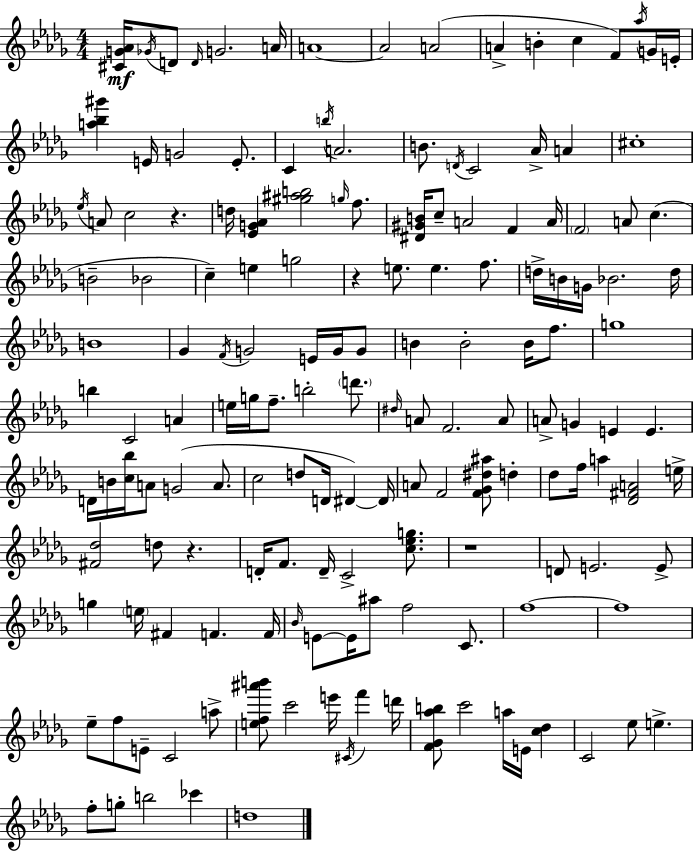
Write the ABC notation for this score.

X:1
T:
M:4/4
L:1/8
K:Bbm
!mf![^C=GA]/2 {/_G/2} =D {=D/2} =G6 =A/2 | =A8- | =A4 (=A4 | !accent!=A2 .=B2 c2 F) {/_a/2} =G/2 .=E/2 |
[=ab^g']2 =E/2 =G4 .=E3/2 | C2 {/=b/2} =A6 | =B3/2 {/=D/2} C4 !accent!A/2 =A2 | .^c8 |
{/e/2} =A c4 z3 | =d/2 [E=GA]2 [^g^a=b]4 {=g/2} f3/2 | [^D^G=B]/2 !tenuto!c =A4 F2 =A/2 | F4 =A (c3 |
!tenuto!=B4 _B4 | !tenuto!c2) =e2 =g4 | z2 =e3/2 =e3 f3/2 | !accent!=d/2 =B/2 =G/2 _B6 =d/2 |
=B8 | G2 {/F/2} =G4 =E/2 =G/2 =G | =B2 .=B4 =B/2 f3/2 | =g8 |
=b2 C4 =A2 | =e/2 =g/2 !tenuto!f3/2 .=b4 =d'3/2 | {^d/2} =A F6 =A | !accent!=A =G2 =E2 =E3 |
=D/2 =B/2 [c_b]/2 =A (=G4 =A3/2 | c4 =d =D/2 ^D2-) ^D/2 | =A F4 [FG^d^a] .=d2 | d f/2 =a2 [D^F=A]4 !accent!=e/2 |
[^Fd]4 =d z3 | .=D/2 F3/2 !tenuto!=D/2 !accent!C4 [ce=g]3/2 | z8 | =D =E6 !accent!=E |
=g2 =e/2 ^F2 =F3 =F/2 | {B/2} =E- =E/2 ^a f4 C3/2 | f8- | f8 |
!tenuto!e f !tenuto!=E C4 !accent!=a | [=ef^a'=b'] c'4 =e'/2 {/^C/2} f'2 =d'/2 | [FGa=b] c'4 =a/2 =E/2 [cd]2 | C4 e !accent!=e3 |
.f .=g =b4 _c'2 | =d8 |]